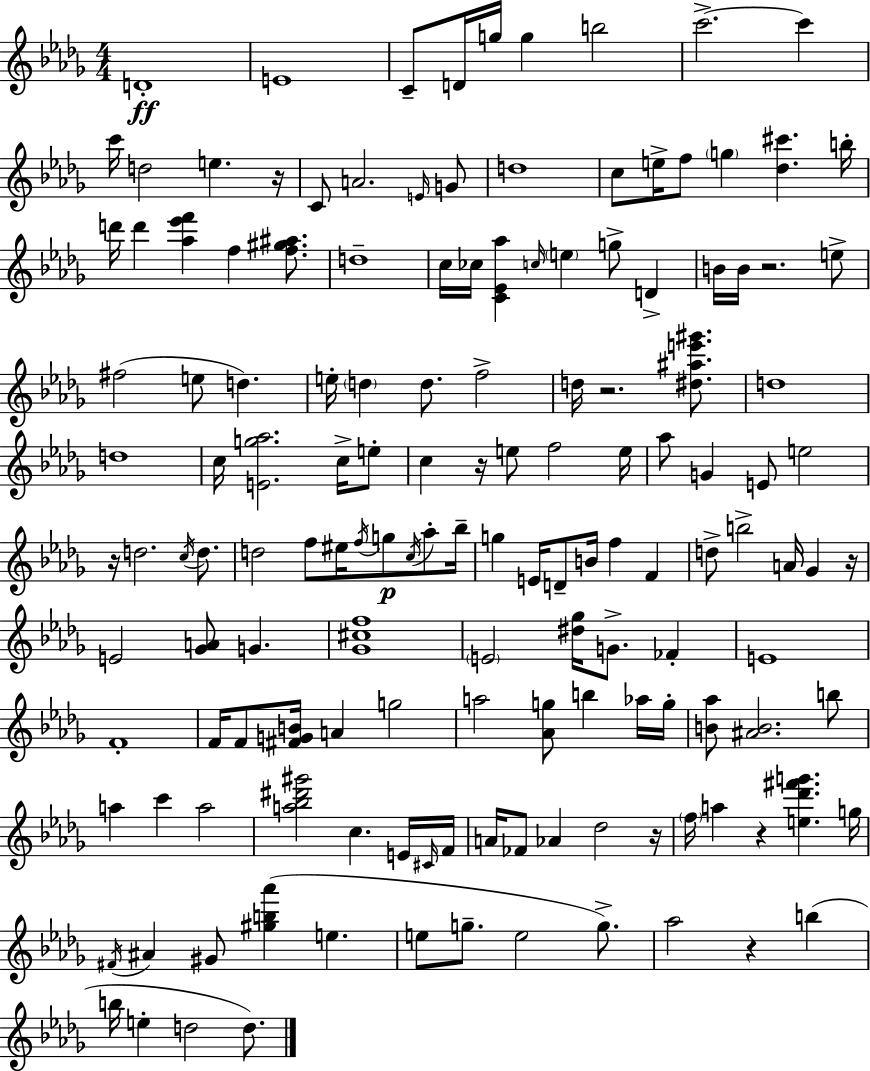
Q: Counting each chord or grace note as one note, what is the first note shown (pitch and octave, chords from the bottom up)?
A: D4